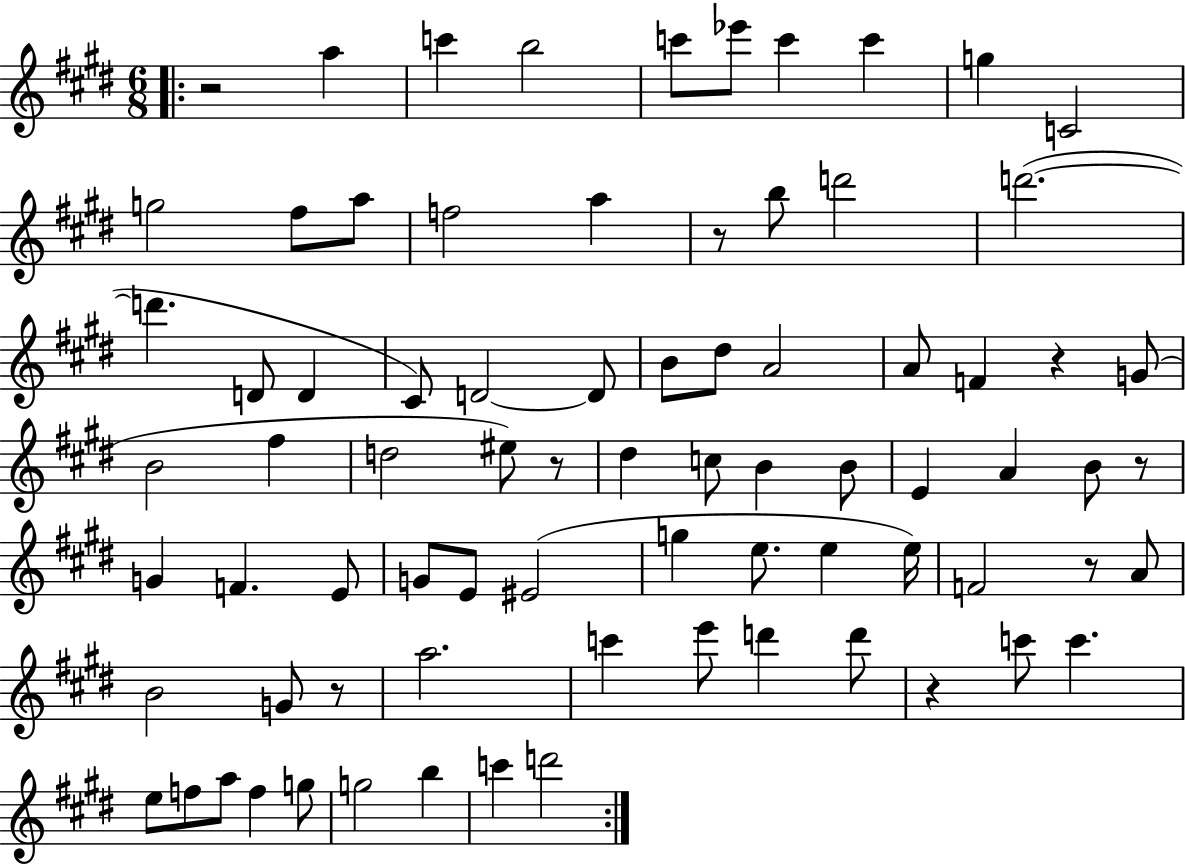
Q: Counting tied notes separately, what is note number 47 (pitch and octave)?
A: G5